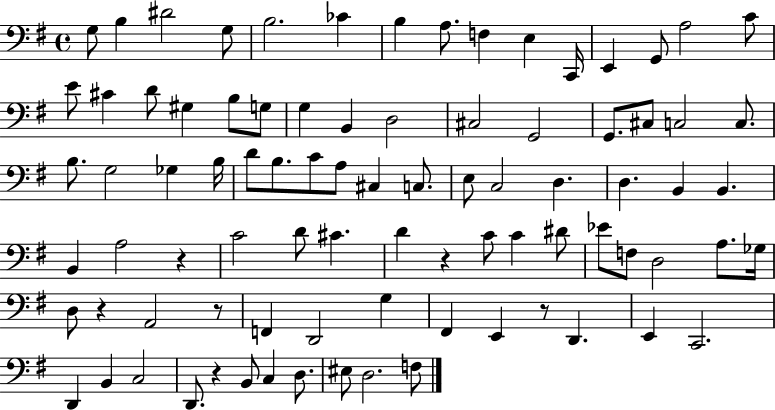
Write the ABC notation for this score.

X:1
T:
M:C
L:1/8
K:G clef=bass
G, B,2 ^D4 G, | B,6 _C2 | B,2 A,3/2 =F,2 E,2 C,,/2 | E,,2 G,, A,4 C |
E ^C2 D ^G,2 B, =G, | G,2 B,,2 D,4 | ^C,4 G,,4 | G,,3/2 ^C, =C,4 =C,3/2 |
B,3/2 G,4 _G,2 B,/2 | D B,3/2 C A, ^C,2 =C,3/2 | E, C,4 D,3 | D,3 B,,2 B,,3 |
B,,2 A,4 z2 | C4 D ^C3 | D2 z2 C C2 ^D | _E =F, D,4 A,3/2 _G,/2 |
D, z2 A,,4 z | =F,,2 D,,4 G,2 | F,,2 E,,2 z D,,3 | E,,2 C,,6 |
D,,2 B,,2 C,4 | D,,3/2 z2 B,, C,2 D,3/2 | ^E, D,6 =F, |]